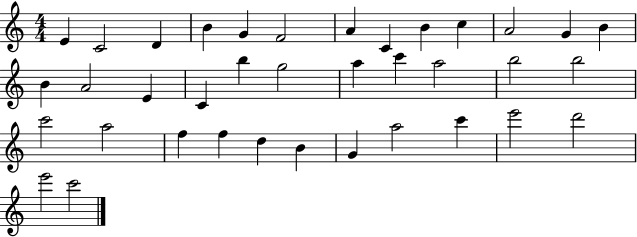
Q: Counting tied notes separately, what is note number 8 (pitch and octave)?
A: C4